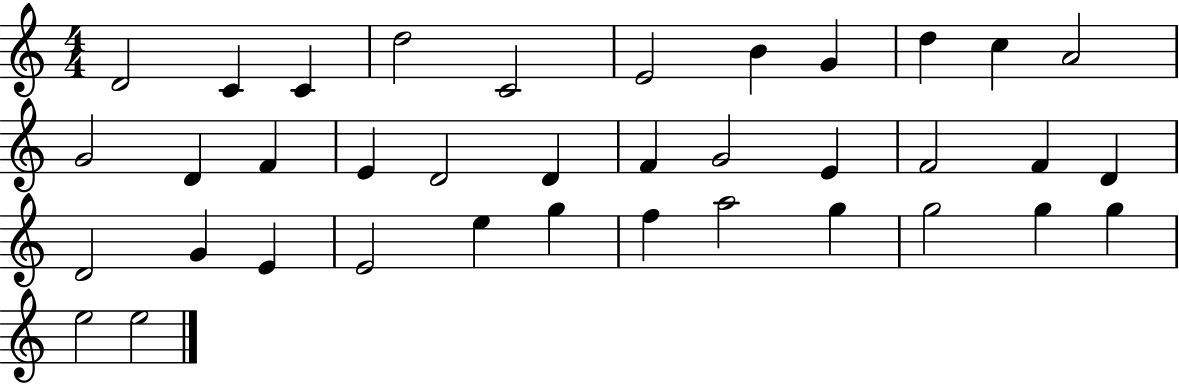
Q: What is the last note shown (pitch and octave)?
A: E5